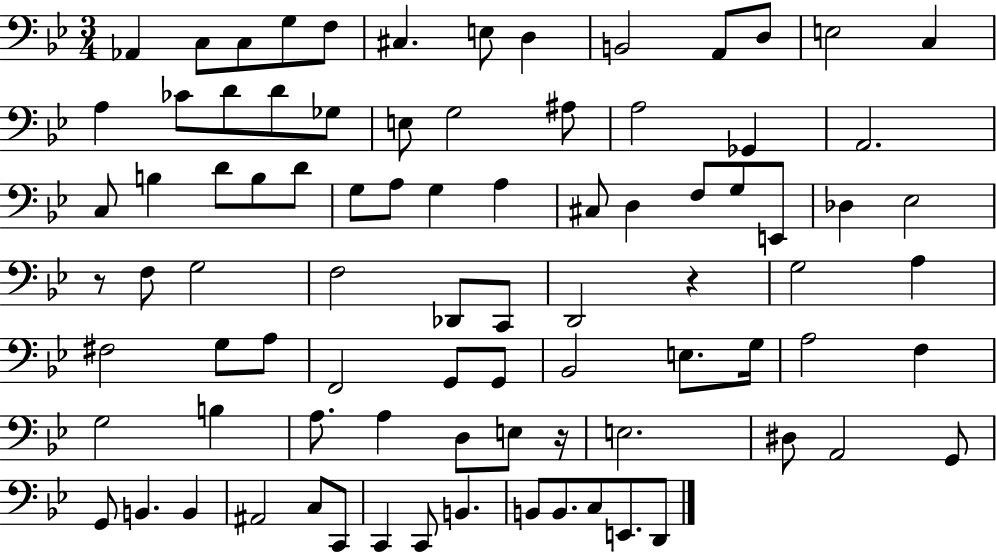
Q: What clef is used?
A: bass